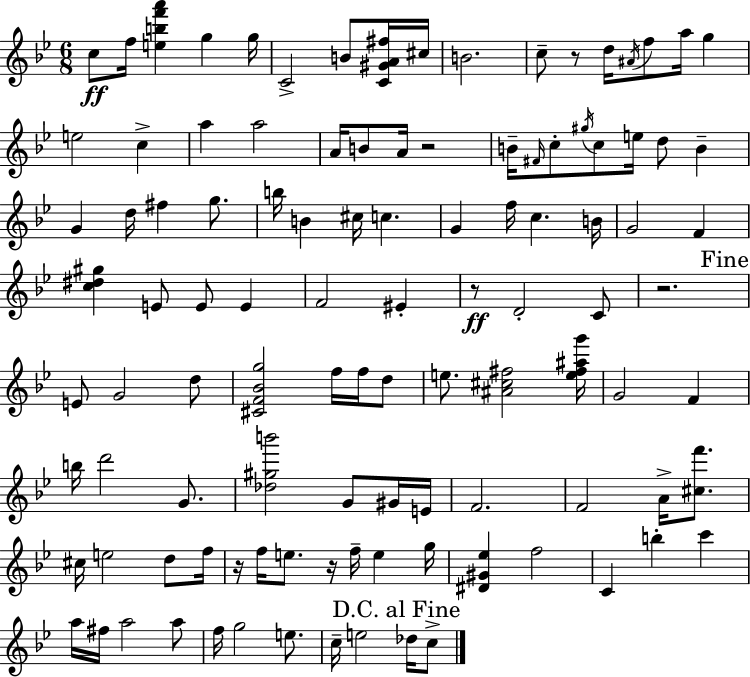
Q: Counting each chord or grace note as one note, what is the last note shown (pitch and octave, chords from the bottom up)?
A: C5